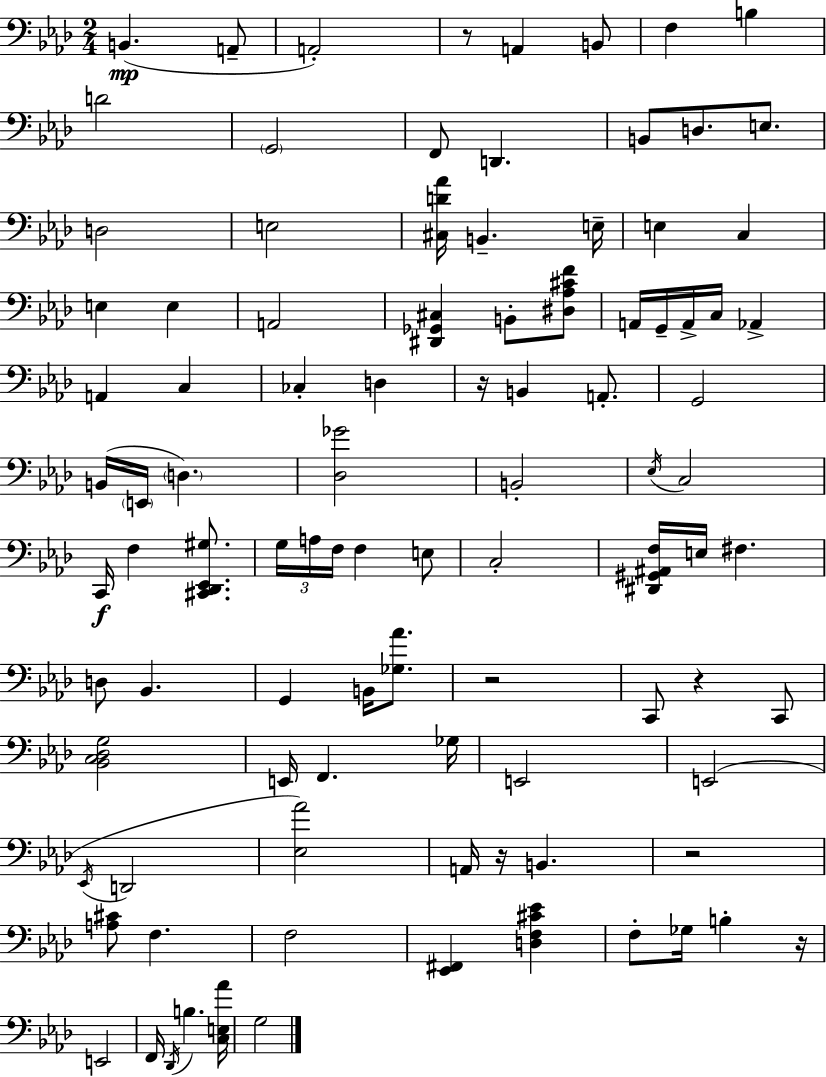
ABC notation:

X:1
T:
M:2/4
L:1/8
K:Fm clef=bass
(!mp!=B,,3 !tenuto!=A,, | .=A,,4) | z =A,,2 =B,, | F,2 =B,2 |
=D4 | G,,4 | F,, =D,,3 | =B,, =D,3/2 =E,3/2 |
=D,4 | =E,4 | [^C,=DA]/2 !tenuto!=B,,3 !tenuto!=E,/2 | =E,2 C,2 |
=E,2 =E,2 | =A,,4 | [^D,,_G,,^C,]2 .=B,, [^D,A,^CF] | =A,,/2 !tenuto!G,,/2 !accent!=A,,/2 C,/2 !accent!_A,,2 |
=A,,2 C,2 | ._C,2 =D,2 | z/2 =B,,2 .=A,,3/2 | G,,4 |
(=B,,/2 =E,,/2 =D,3) | [D,_G]4 | .=B,,4 | {/E,/2} C,4 |
!f!C,,/2 F,2 [^C,,D,,E,,^G,]3/2 | (3G,/2 =A,/2 F,/2 F,2 =E, | .C,4 | [^D,,^G,,^A,,F,]/2 =E,/2 ^F,3 |
=D, B,,3 | G,,2 =B,,/2 [_G,A]3/2 | z4 | C,, z2 C,, |
[B,,C,D,G,]4 | =E,,/2 F,,3 _G,/2 | =E,,4 | (=E,,4 |
{/E,,/2} =D,,4 | [E,A]4) | =A,,/2 z/2 =B,,3 | z4 |
[=A,^C] F,3 | F,4 | [E,,^F,,]2 [=D,=F,^CE]2 | .F, _G,/2 .=B,2 z/2 |
=E,,4 | F,,/2 {/D,,/2} =B,3 [C,=E,A]/2 | G,4 |]